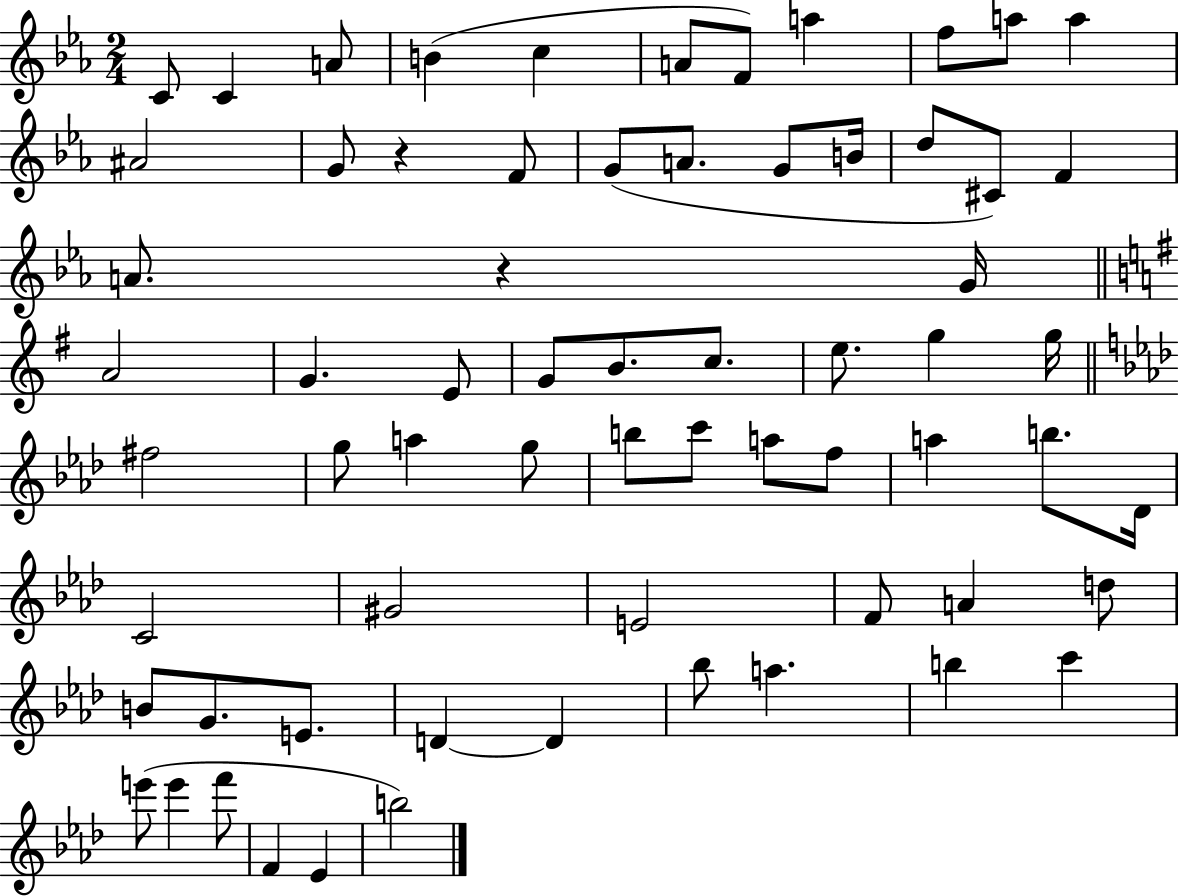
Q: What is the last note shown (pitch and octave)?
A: B5